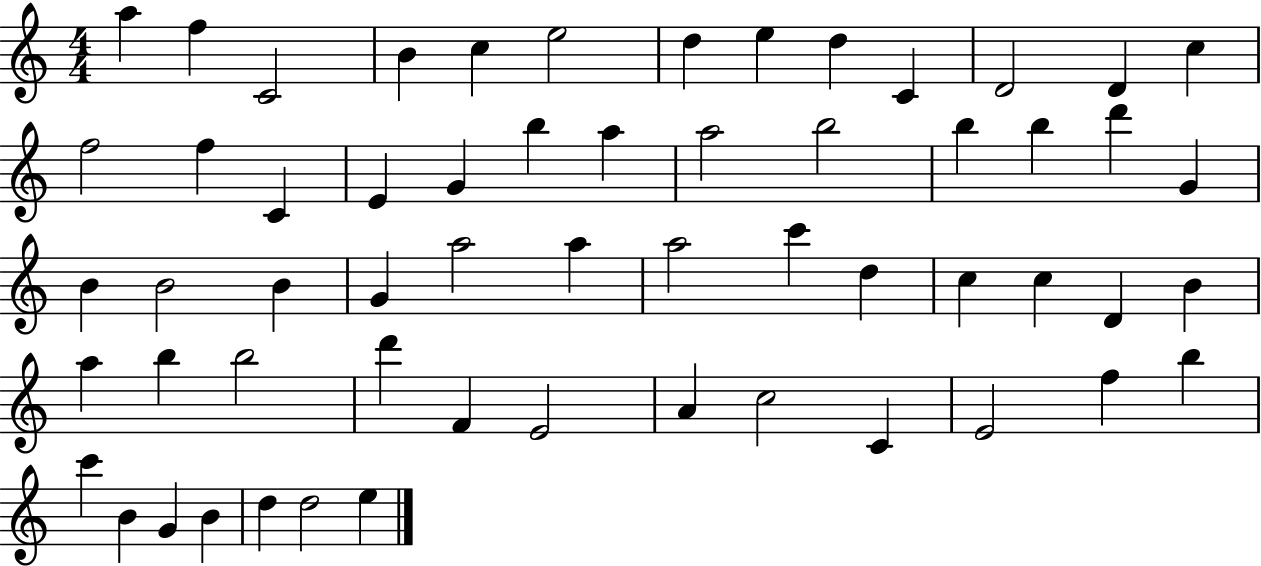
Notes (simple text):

A5/q F5/q C4/h B4/q C5/q E5/h D5/q E5/q D5/q C4/q D4/h D4/q C5/q F5/h F5/q C4/q E4/q G4/q B5/q A5/q A5/h B5/h B5/q B5/q D6/q G4/q B4/q B4/h B4/q G4/q A5/h A5/q A5/h C6/q D5/q C5/q C5/q D4/q B4/q A5/q B5/q B5/h D6/q F4/q E4/h A4/q C5/h C4/q E4/h F5/q B5/q C6/q B4/q G4/q B4/q D5/q D5/h E5/q